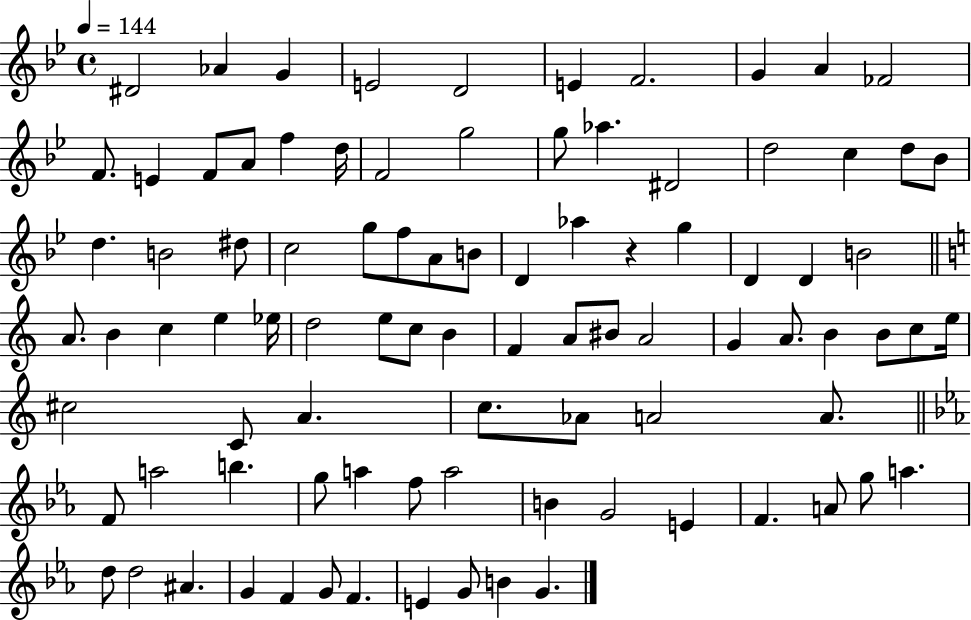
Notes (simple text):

D#4/h Ab4/q G4/q E4/h D4/h E4/q F4/h. G4/q A4/q Fb4/h F4/e. E4/q F4/e A4/e F5/q D5/s F4/h G5/h G5/e Ab5/q. D#4/h D5/h C5/q D5/e Bb4/e D5/q. B4/h D#5/e C5/h G5/e F5/e A4/e B4/e D4/q Ab5/q R/q G5/q D4/q D4/q B4/h A4/e. B4/q C5/q E5/q Eb5/s D5/h E5/e C5/e B4/q F4/q A4/e B#4/e A4/h G4/q A4/e. B4/q B4/e C5/e E5/s C#5/h C4/e A4/q. C5/e. Ab4/e A4/h A4/e. F4/e A5/h B5/q. G5/e A5/q F5/e A5/h B4/q G4/h E4/q F4/q. A4/e G5/e A5/q. D5/e D5/h A#4/q. G4/q F4/q G4/e F4/q. E4/q G4/e B4/q G4/q.